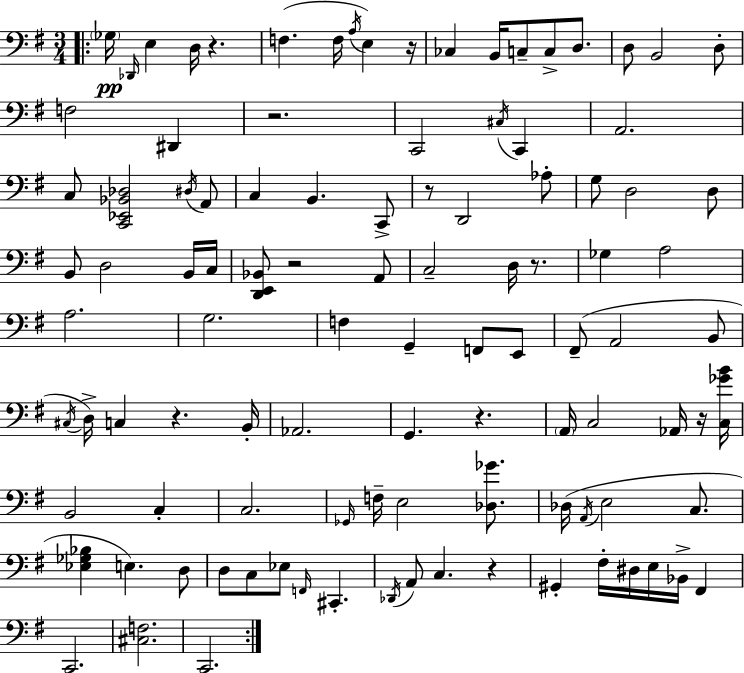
Gb3/s {Db2/s} E3/q D3/s R/q. F3/q. F3/s {A3/s} E3/q R/s Cb3/q B2/s C3/e C3/e D3/e. D3/e B2/h D3/e F3/h D#2/q R/h. C2/h {C#3/s} C2/q A2/h. C3/e [C2,Eb2,Bb2,Db3]/h {D#3/s} A2/e C3/q B2/q. C2/e R/e D2/h Ab3/e G3/e D3/h D3/e B2/e D3/h B2/s C3/s [D2,E2,Bb2]/e R/h A2/e C3/h D3/s R/e. Gb3/q A3/h A3/h. G3/h. F3/q G2/q F2/e E2/e F#2/e A2/h B2/e {C#3/s} D3/s C3/q R/q. B2/s Ab2/h. G2/q. R/q. A2/s C3/h Ab2/s R/s [C3,Gb4,B4]/s B2/h C3/q C3/h. {Gb2/s} F3/s E3/h [Db3,Gb4]/e. Db3/s {A2/s} E3/h C3/e. [Eb3,Gb3,Bb3]/q E3/q. D3/e D3/e C3/e Eb3/e {F2/s} C#2/q. {Db2/s} A2/e C3/q. R/q G#2/q F#3/s D#3/s E3/s Bb2/s F#2/q C2/h. [C#3,F3]/h. C2/h.